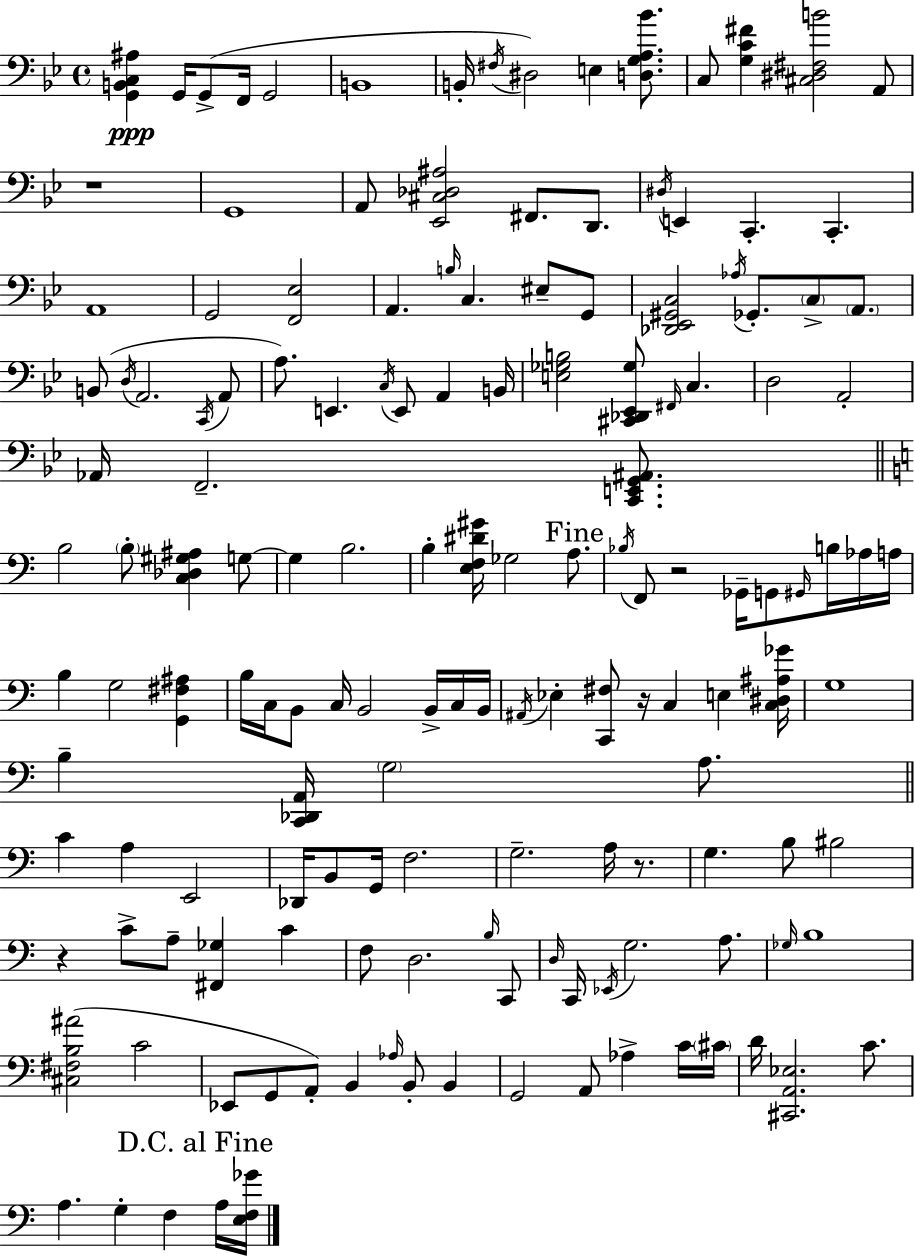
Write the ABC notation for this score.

X:1
T:
M:C
L:1/8
K:Gm clef=bass
!ppp![G,,=B,,C,^A,]2 G,,/2 (!accent!G,, F,,/2 G,,4 | =B,,8 | .=B,,/2 {/^F,/2} ^D,4) =E,2 [=D,G,A,_B]3/2 | C, [G,C^F]2 [^C,^D,^F,=B]4 A,, |
z8 | G,,8 | A,, [E,,^C,_D,^A,]4 ^F,,3/2 =D,,3/2 | {/^D,/2} =E,,2 .C,,3 .C,,3 |
A,,8 | G,,4 [F,,E,]4 | A,,3 {=B,/2} C,3 !tenuto!^E, G,, | [_D,,E,,^G,,C,]4 {/_A,/2} ._G,,3/2 !accent!C, =A,,3/2 |
(=B,, {/D,/2} A,,6 {/C,,/2} A,, | A,3/2) =E,,3 {/C,/2} =E,, A,,2 =B,,/2 | [=E,_G,=B,]4 [^C,,_D,,_E,,_G,] {^F,,/2} =C,3 | D,4 .A,,4 |
_A,,/2 !tenuto!F,,6 [C,,=E,,G,,^A,,]3/2 ||
K:C clef=bass
B,4 .B, [C,_D,^G,^A,]2 =G,- | G,2 B,6 | .B,2 [E,F,^D^G]/2 _G,4 A,3/2 "^Fine"| {/_B,/2} F,, z4 !tenuto!_G,,/2 =G,, {^G,,/2} =B,/2 _A,/2 =A,/2 |
B,2 G,4 [G,,^F,^A,]2 | B,/2 C,/2 B,, C,/2 B,,4 !accent!B,,/2 C,/2 B,,/2 | {/^A,,/2} ._E,2 [C,,^F,] z/2 C,2 =E,2 [C,^D,^A,_G]/2 | G,8 |
!tenuto!B,2 [C,,_D,,A,,]/2 G,4 A,3/2 ||
K:Am clef=bass
C2 A,2 E,,4 | _D,,/2 B,, G,,/2 F,6 | !tenuto!G,6 A,/2 z3/2 | G,3 B, ^B,4 |
z2 !accent!C !tenuto!A, [^F,,_G,]2 C2 | F, D,6 {B,/2} C,, | {D,/2} C,,/2 {/_E,,/2} G,6 A,3/2 | {_G,/2} B,8 |
([^C,^F,B,^A]4 =C4 | _E,, G,, .A,,) B,,2 {_A,/2} .B,, B,,2 | G,,4 A,, !accent!_A,2 C/2 ^C/2 | D/2 [^C,,A,,_E,]6 =C3/2 |
A,3 .G,2 F,2 A,/2 [E,F,_G]/2 "^D.C. al Fine"|]